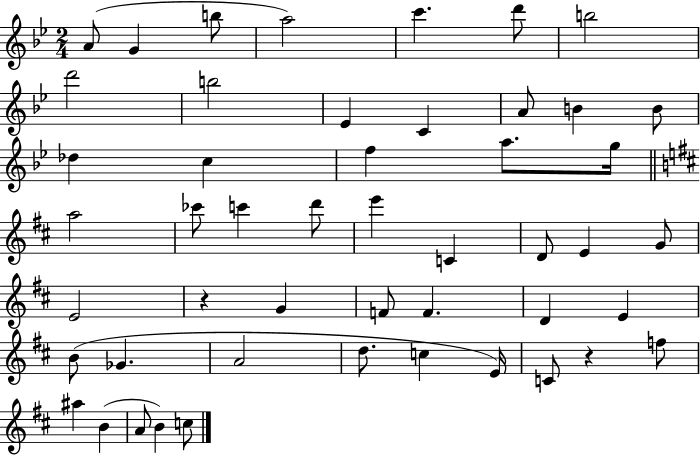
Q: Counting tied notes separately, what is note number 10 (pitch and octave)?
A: Eb4